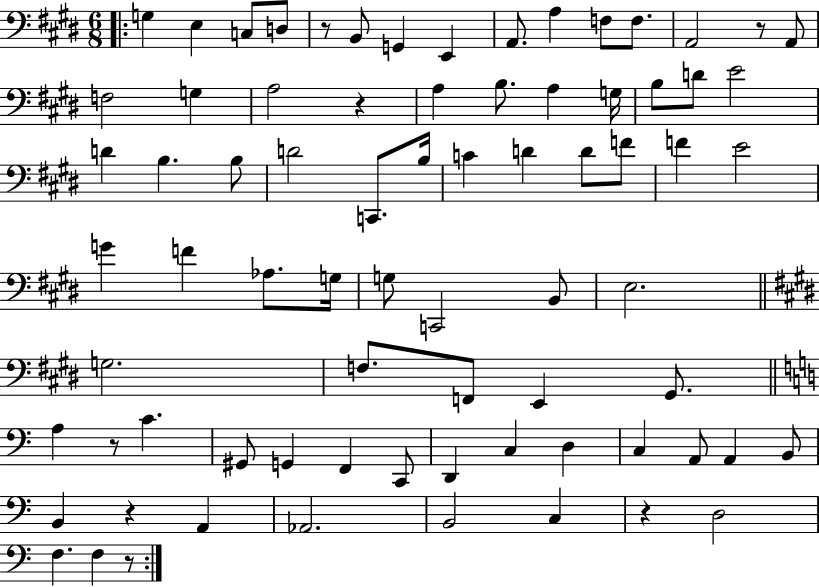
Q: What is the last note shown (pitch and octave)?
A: F3